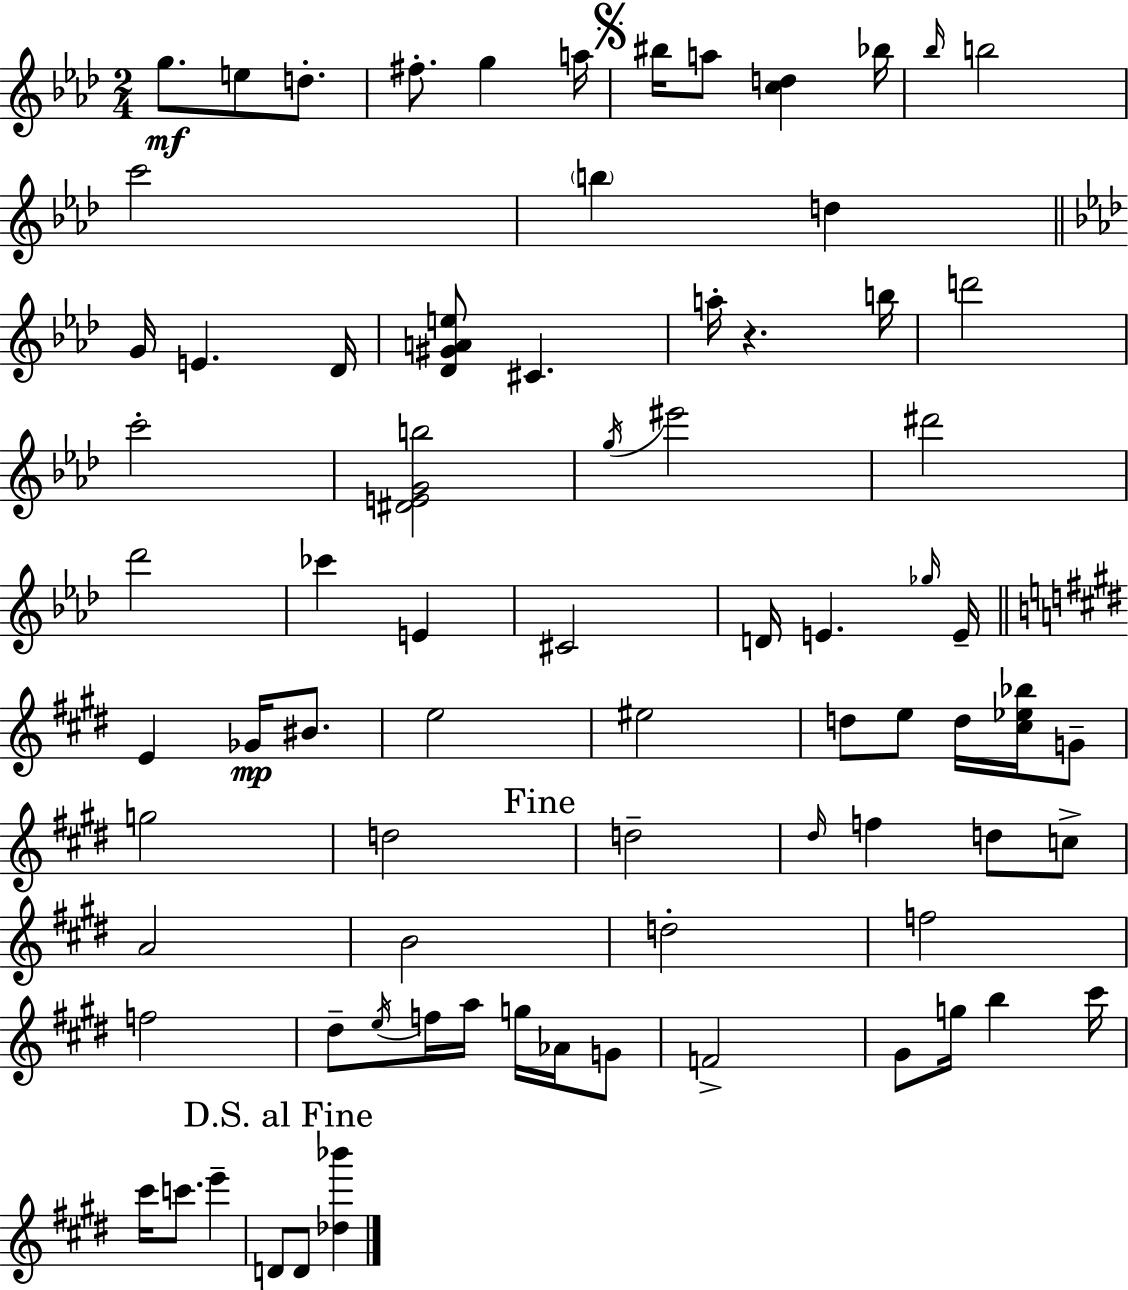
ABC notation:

X:1
T:
M:2/4
L:1/8
K:Fm
!mf!g3/2 =e .=d3/2 | .^f3/2 g2 =a/2 !segno!| ^b/2 =a [c=d]2 _b/2 | {b/2} =b4 |
c'4 | =b2 =d2 ||
K:Ab
G/2 =E3 D/2 | [D^G=A=e] ^C3 | .=a/2 z3 =b/2 | =d'4 |
.c'4 | [^D=EG=b]4 | {/g/2} ^e'4 | ^d'4 |
d'4 | _c'2 =E2 | ^C4 | =D/2 =E3 {_g/2} !tenuto!=E/2 ||
K:E
E2 !mp!_G/2 ^B3/2 | e4 | ^e4 | =d e =d/2 [c_e_b]/2 !tenuto!=G |
=g4 | =d4 "^Fine"| !tenuto!=d4 | {d/2} =f2 =d !accent!=c |
A4 | B4 | .=d4 | =f4 |
=f4 | !tenuto!d {/e/2} =f/2 a/2 =g/2 _A/2 =G | !accent!=F4 | G =g/2 b2 c'/2 |
c'/2 =c'3/2 !tenuto!e'2 | =D =D [_d_b']2 "^D.S. al Fine"|]